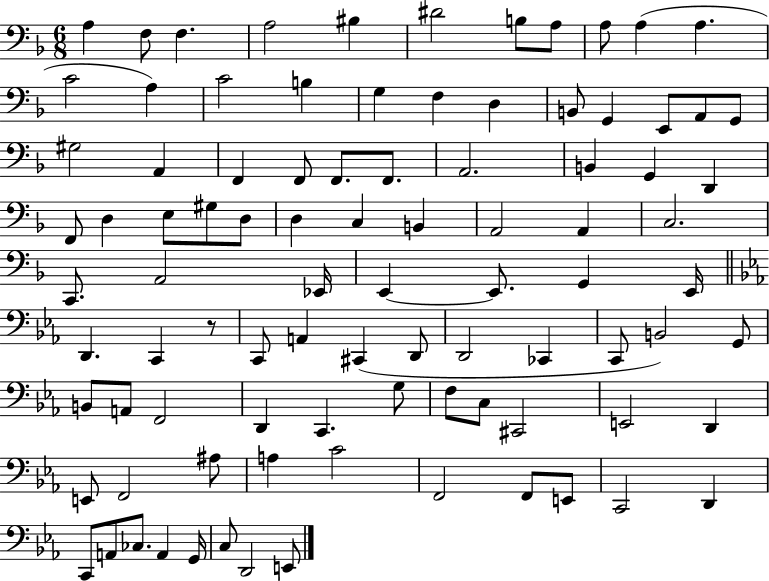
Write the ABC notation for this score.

X:1
T:
M:6/8
L:1/8
K:F clef=bass
A,2 F, F,3 | A,4 ^B,2 | ^D4 =B, A, | A, (A,2 A,3 |
C4 A,2) | C4 =B,2 | G,2 F,2 D,2 | =B,, G,,2 E,, A,, G,, |
^G,4 A,,2 | F,,2 F,, F,,3/2 F,,3/2 | A,,6 | =B,,2 G,,2 D,,2 |
F,, D,2 E, ^G, D, | D,2 C,2 =B,,2 | A,,4 A,,2 | C,6 |
C,,3/2 A,,4 _E,,/2 | E,,2- E,,3/2 G,,2 E,,/2 ||
K:Eb clef=bass
D,,3 C,,2 z | C,, =A,,2 (^C,,2 D,, | D,,4 _C,,2 | C,, =B,,4) G,, |
=B,, =A,, F,,4 | D,,2 C,,3 G, | F, C, ^C,,4 | =E,,4 D,,2 |
=E,, F,,4 ^A, | =A,2 C4 | F,,4 F,, =E,, | C,,4 D,,2 |
C,, =A,, _C,3/2 =A,,2 G,,/2 | C, D,,4 =E,, |]